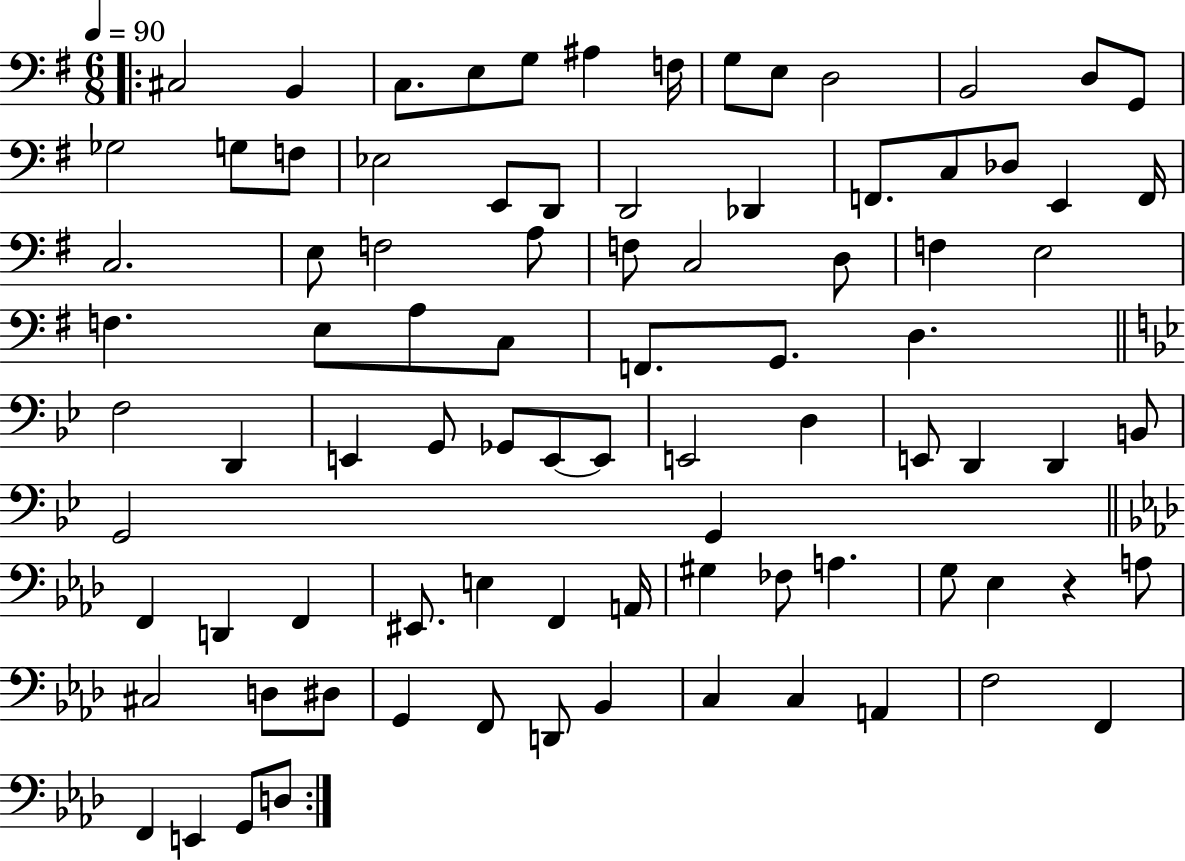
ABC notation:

X:1
T:
M:6/8
L:1/8
Q:1/4=90
K:G clef=bass
|: ^C,4 B,,2 | C,3/2 E, G, ^A,2 =F,/2 | G, E, D,4 | B,,4 D, G,, |
_G,4 =G, =F, | _E,4 =E,, D,, | D,,4 _D,,2 | =F,,3/2 C, _D, E,,2 =F,,/2 |
C,6 | E, =F,4 A, | =F, C,4 D, | =F,2 E,4 |
=F,3 E, A, C, | =F,,3/2 G,,3/2 D,3 ||
K:Bb clef=bass
F,4 D,,2 | =E,,2 G,, _G,, =E,,- =E,, | =E,,4 D,2 | =E,, D,,2 D,,2 =B,, |
G,,4 G,,2 ||
K:Ab clef=bass
F,,2 =D,,2 F,,2 | ^E,,3/2 =E,2 F,,2 =A,,/2 | ^G,2 _F, =A,3 | G, E,2 z2 =A, |
^C,4 =D, ^D, | G,,2 F,, =D,, B,,2 | C,2 C,2 =A,,2 | F,4 F,,2 |
F,,2 =E,,2 G,, =D, :|